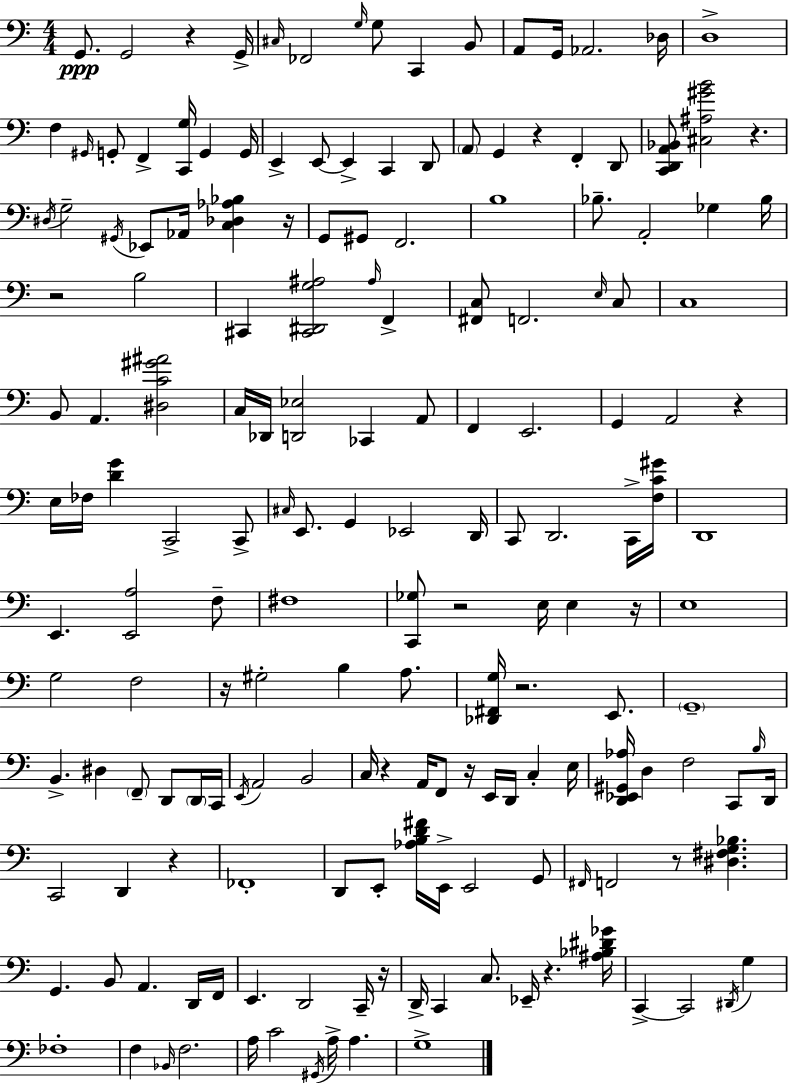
G2/e. G2/h R/q G2/s {C#3/s} Fb2/h {G3/s} G3/e C2/q B2/e A2/e G2/s Ab2/h. Db3/s D3/w F3/q {G#2/s} G2/e F2/q [C2,G3]/s G2/q G2/s E2/q E2/e E2/q C2/q D2/e A2/e G2/q R/q F2/q D2/e [C2,D2,A2,Bb2]/e [C#3,A#3,G#4,B4]/h R/q. {D#3/s} G3/h {G#2/s} Eb2/e Ab2/s [C3,Db3,Ab3,Bb3]/q R/s G2/e G#2/e F2/h. B3/w Bb3/e. A2/h Gb3/q Bb3/s R/h B3/h C#2/q [C#2,D#2,G3,A#3]/h {A#3/s} F2/q [F#2,C3]/e F2/h. {E3/s} C3/e C3/w B2/e A2/q. [D#3,C4,G#4,A#4]/h C3/s Db2/s [D2,Eb3]/h Cb2/q A2/e F2/q E2/h. G2/q A2/h R/q E3/s Fb3/s [D4,G4]/q C2/h C2/e {C#3/s} E2/e. G2/q Eb2/h D2/s C2/e D2/h. C2/s [F3,C4,G#4]/s D2/w E2/q. [E2,A3]/h F3/e F#3/w [C2,Gb3]/e R/h E3/s E3/q R/s E3/w G3/h F3/h R/s G#3/h B3/q A3/e. [Db2,F#2,G3]/s R/h. E2/e. G2/w B2/q. D#3/q F2/e D2/e D2/s C2/s {E2/s} A2/h B2/h C3/s R/q A2/s F2/e R/s E2/s D2/s C3/q E3/s [D2,Eb2,G#2,Ab3]/s D3/q F3/h C2/e {B3/s} D2/s C2/h D2/q R/q Fb2/w D2/e E2/e [Ab3,B3,D4,F#4]/s E2/s E2/h G2/e {F#2/s} F2/h R/e [D#3,F#3,G3,Bb3]/q. G2/q. B2/e A2/q. D2/s F2/s E2/q. D2/h C2/s R/s D2/s C2/q C3/e. Eb2/s R/q. [A#3,Bb3,D#4,Gb4]/s C2/q C2/h {D#2/s} G3/q Fb3/w F3/q {Bb2/s} F3/h. A3/s C4/h {G#2/s} A3/s A3/q. G3/w